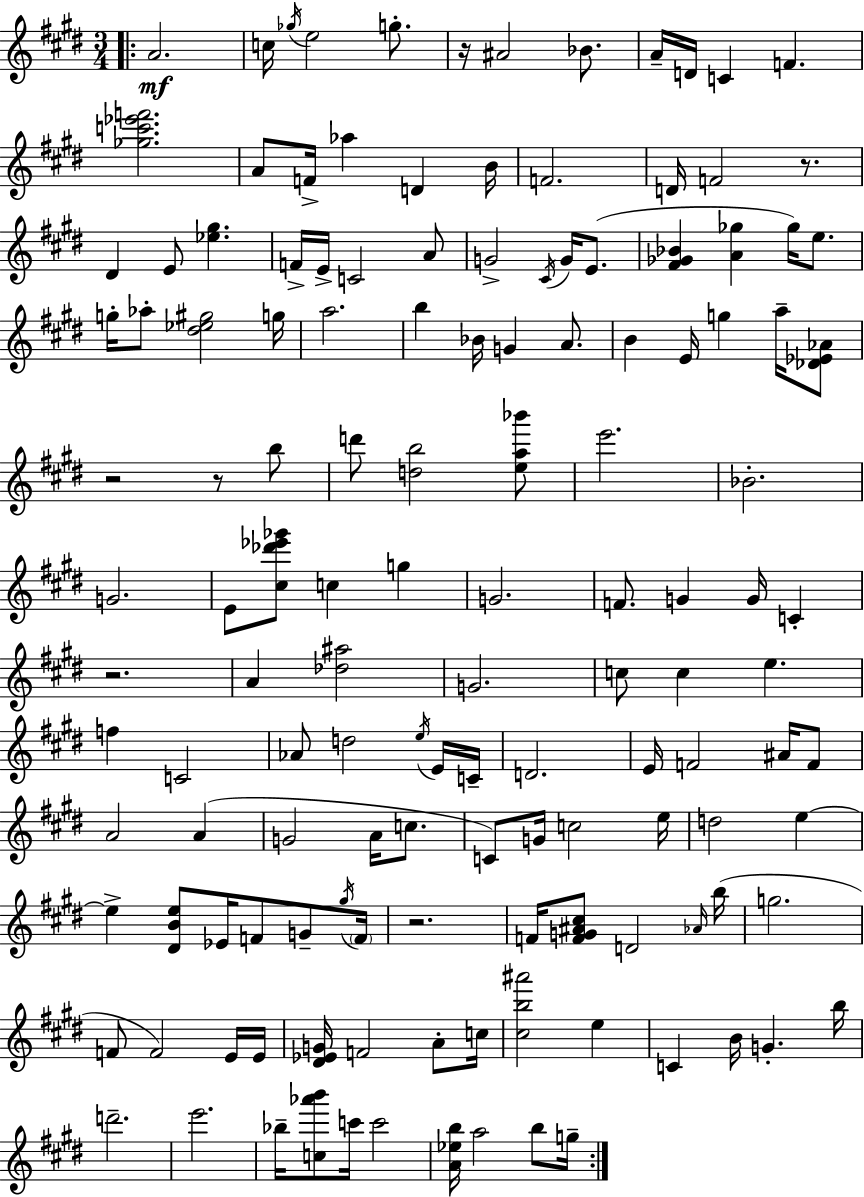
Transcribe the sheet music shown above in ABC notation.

X:1
T:
M:3/4
L:1/8
K:E
|: !mf!A6 | =c/2 {/_g/2} e4 .=g3/2 | z/2 ^A4 _B3/2 | !tenuto!A/2 =D/2 =C2 =F3 |
[_g=c'_e'=f']6 | A !accent!=F/2 _a2 =D2 B/2 | =F6 | =D/2 =F4 z3/2 |
D2 E [_eg]3 | !accent!=F/2 !accent!E/2 =C4 A | !accent!=G4 {/C/2} =G/2 (E3/2 | [F_G_B]2 [A_g]2 _g/2) e3/2 |
.=g/2 ._a [d_e^g]4 =g/2 | a6 | b2 _B/2 =G2 A3/2 | B2 E/2 =g2 !tenuto!a/2 [_D_E_A] |
z4 z b | =d' [=db]4 [ea_b'] | e'6 | ._B6 |
=G6 | E [c_d'_e'_g'] =c2 =g2 | =G6 | =F3/2 =G2 =G/2 .=C2 |
z6 | A2 [_d^a]4 | =G6 | =c =c2 e3 |
=f2 =C4 | _A =d4 {/e/2} E/2 !tenuto!=C/2 | =D6 | E/2 =F4 ^A/2 =F |
A4 (A2 | =G4 A/2 =c3/2 | =C) =G/2 =c4 e/2 | =d4 e2- |
!accent!e2 [DBe] _E/2 =F !tenuto!=G {/^g/2} =F/2 | z6 | =F/2 [=F=G^Ac] =D4 {_A/2} (b/2 | =g6 |
=F =F4) E/2 E/2 | [D_E=G]/2 =F4 .A =c/2 | [cb^a']4 e2 | =C2 B/2 .=G3 b/2 |
!tenuto!=d'6 | e'6 | !tenuto!_b/2 [=c_a'=b'] =c'/2 =c'4 | [A_eb]/2 a4 b !tenuto!=g/2 :|